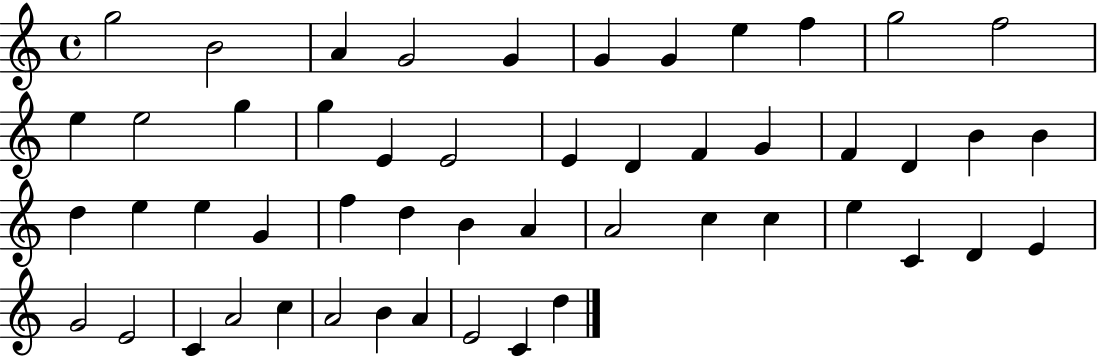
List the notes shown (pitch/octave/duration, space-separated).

G5/h B4/h A4/q G4/h G4/q G4/q G4/q E5/q F5/q G5/h F5/h E5/q E5/h G5/q G5/q E4/q E4/h E4/q D4/q F4/q G4/q F4/q D4/q B4/q B4/q D5/q E5/q E5/q G4/q F5/q D5/q B4/q A4/q A4/h C5/q C5/q E5/q C4/q D4/q E4/q G4/h E4/h C4/q A4/h C5/q A4/h B4/q A4/q E4/h C4/q D5/q